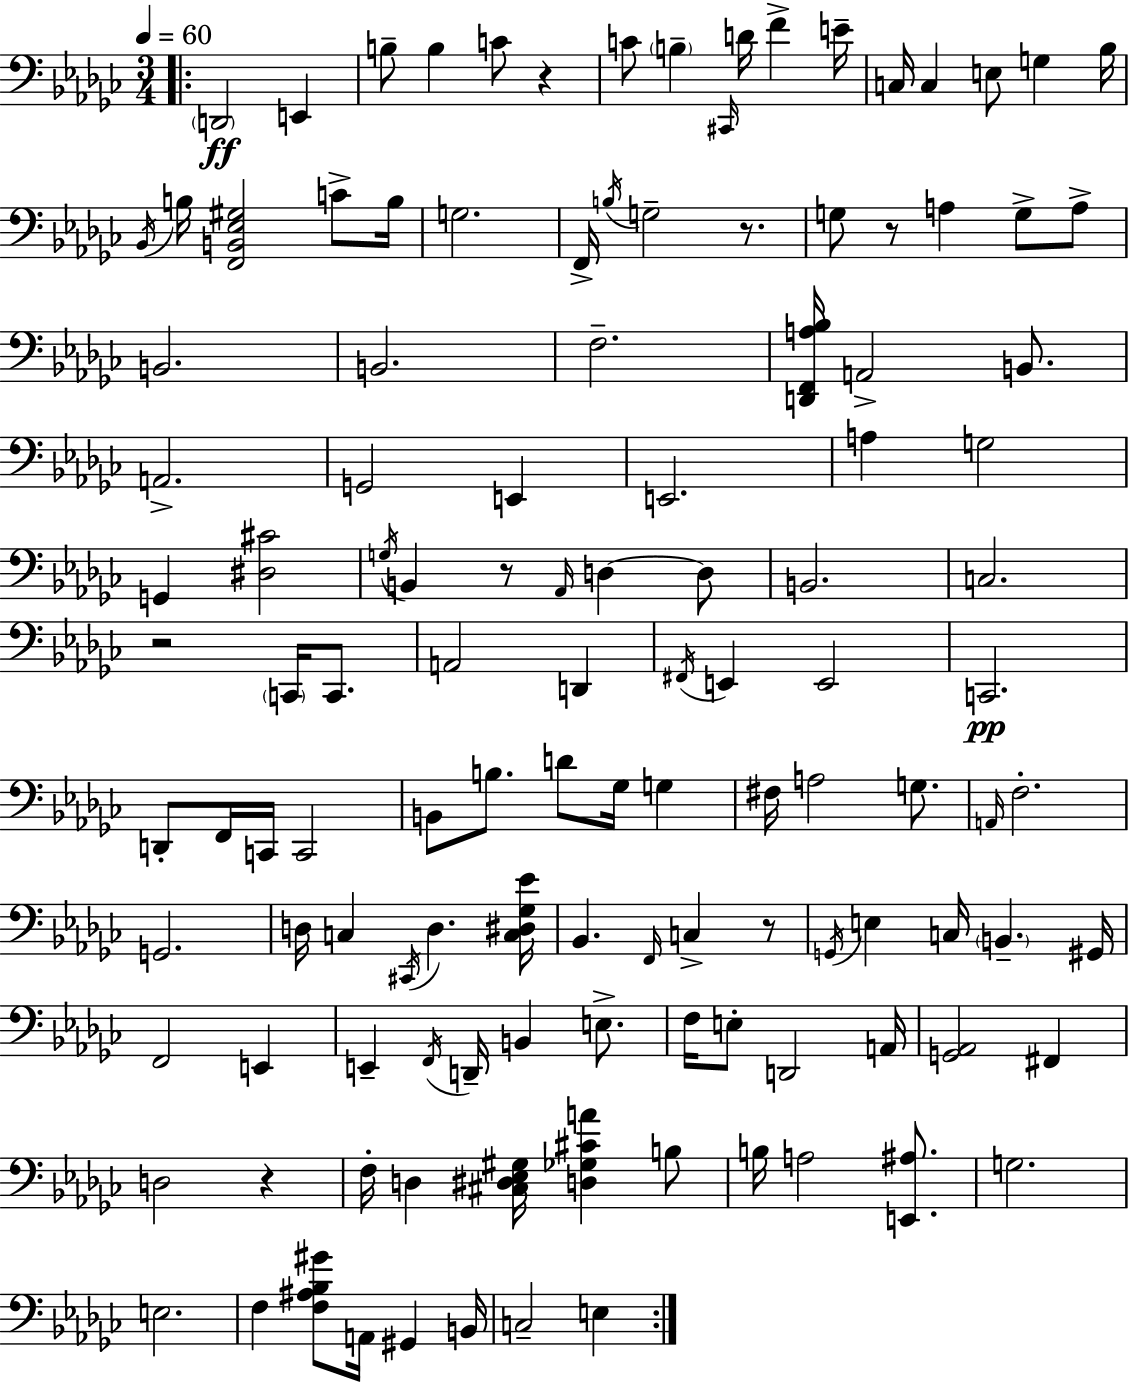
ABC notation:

X:1
T:
M:3/4
L:1/8
Q:1/4=60
K:Ebm clef=bass
|: !ff!=D,,4 =E,,2 | !tenuto!=B, =B,2 =C z2 | =C !tenuto!=B,2 {^C,,/2} =D/2 !accent!F2 !tenuto!=E/2 | =C,/2 =C,2 =E, =G,2 B,/2 |
{/B,,/2} =B,/2 [F,,=B,,E,^G,]4 !accent!=C =B,/2 | =G,6 | !accent!F,,/2 {/=B,/2} !tenuto!=G,4 z3/2 | =G, z =A,2 !accent!=G, !accent!=A, |
=B,,6 | =B,,6 | !tenuto!F,6 | [=D,,F,,=A,B,]/2 !accent!=A,,4 =B,,3/2 |
!accent!=A,,6 | =G,,4 =E,,2 | =E,,6 | =A,2 =G,4 |
=G,,2 [^D,^C]4 | {/=G,/2} =B,,2 z {A,,/2} =D,2- =D, | =B,,6 | =C,6 |
z4 =C,,/2 =C,,3/2 | =A,,4 =D,,2 | {/^F,,/2} =E,,2 =E,,4 | !pp!=C,,6 |
.=D,, F,,/2 =C,,/2 =C,,4 | =B,, =B,3/2 =D G,/2 =G,2 | ^F,/2 =A,4 =G,3/2 | {=A,,/2} .F,6 |
=G,,6 | =D,/2 =C,2 {/^C,,/2} =D,3 [=C,^D,G,E]/2 | B,,3 {F,,/2} !accent!=C,2 z | {/=G,,/2} =E,2 =C,/2 !tenuto!=B,,3 ^G,,/2 |
F,,4 =E,,2 | !tenuto!=E,,2 {/F,,/2} !tenuto!=D,,/2 =B,,2 !accent!=E,3/2 | F,/2 .=E, =D,,4 =A,,/2 | [=G,,A,,]4 ^F,,2 |
=D,4 z2 | .F,/2 =D,2 [^C,^D,E,^G,]/2 [=D,_G,^C=A]2 =B, | =B,/2 =A,4 [=E,,^A,]3/2 | =G,6 |
=E,6 | F,2 [F,^A,B,^G] =A,,/2 ^G,,2 =B,,/2 | !tenuto!=C,4 =E,2 :|